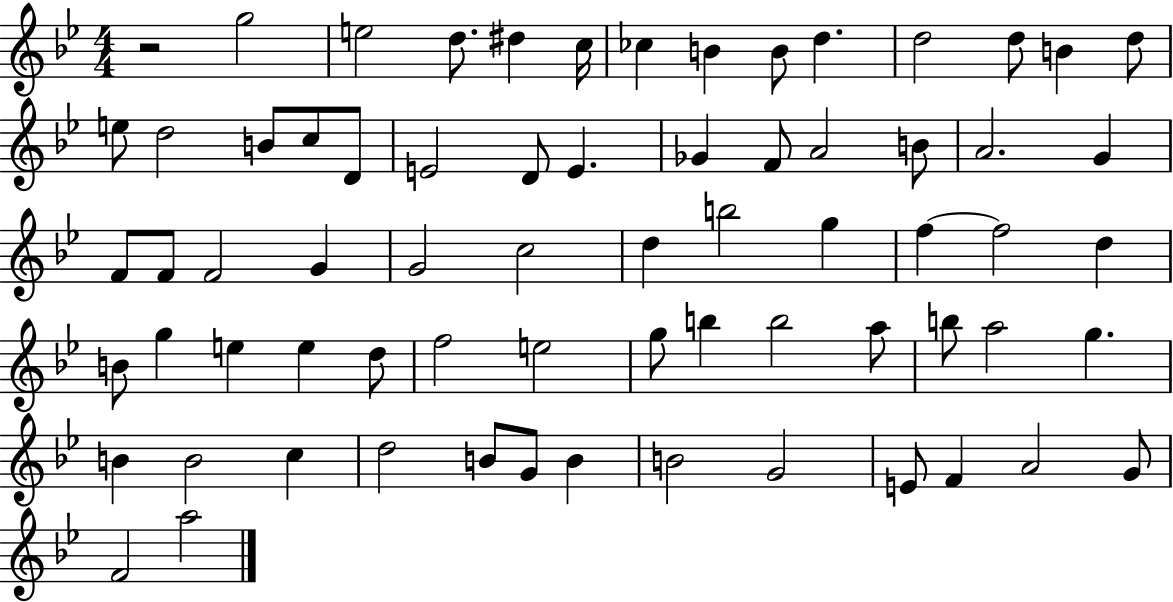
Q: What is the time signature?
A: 4/4